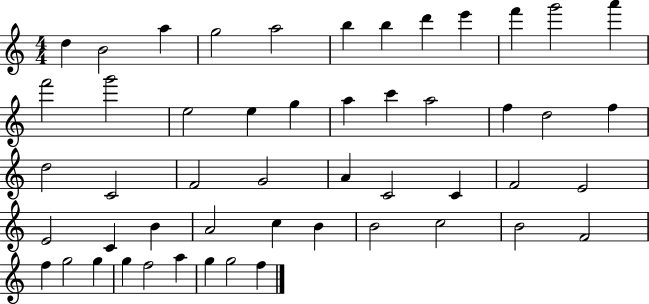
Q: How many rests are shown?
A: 0